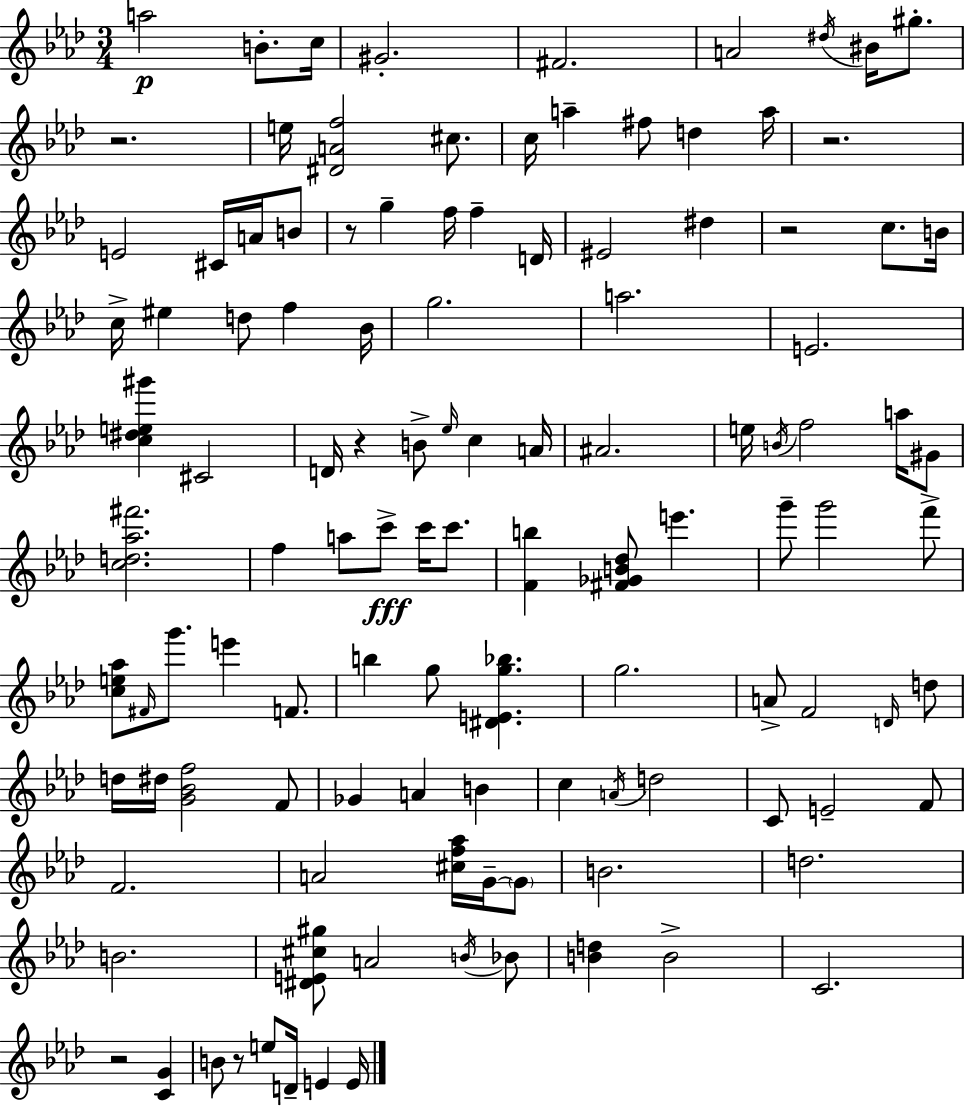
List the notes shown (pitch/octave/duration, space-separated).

A5/h B4/e. C5/s G#4/h. F#4/h. A4/h {D#5/s} B#4/s G#5/e. R/h. E5/s [D#4,A4,F5]/h C#5/e. C5/s A5/q F#5/e D5/q A5/s R/h. E4/h C#4/s A4/s B4/e R/e G5/q F5/s F5/q D4/s E#4/h D#5/q R/h C5/e. B4/s C5/s E#5/q D5/e F5/q Bb4/s G5/h. A5/h. E4/h. [C5,D#5,E5,G#6]/q C#4/h D4/s R/q B4/e {Eb5/s} C5/q A4/s A#4/h. E5/s {B4/s} F5/h A5/s G#4/e [C5,D5,Ab5,F#6]/h. F5/q A5/e C6/e C6/s C6/e. [F4,B5]/q [F#4,Gb4,B4,Db5]/e E6/q. G6/e G6/h F6/e [C5,E5,Ab5]/e {F#4/s} G6/e. E6/q F4/e. B5/q G5/e [D#4,E4,G5,Bb5]/q. G5/h. A4/e F4/h {D4/s} D5/e D5/s D#5/s [G4,Bb4,F5]/h F4/e Gb4/q A4/q B4/q C5/q {A4/s} D5/h C4/e E4/h F4/e F4/h. A4/h [C#5,F5,Ab5]/s G4/s G4/e B4/h. D5/h. B4/h. [D#4,E4,C#5,G#5]/e A4/h {B4/s} Bb4/e [B4,D5]/q B4/h C4/h. R/h [C4,G4]/q B4/e R/e E5/e D4/s E4/q E4/s